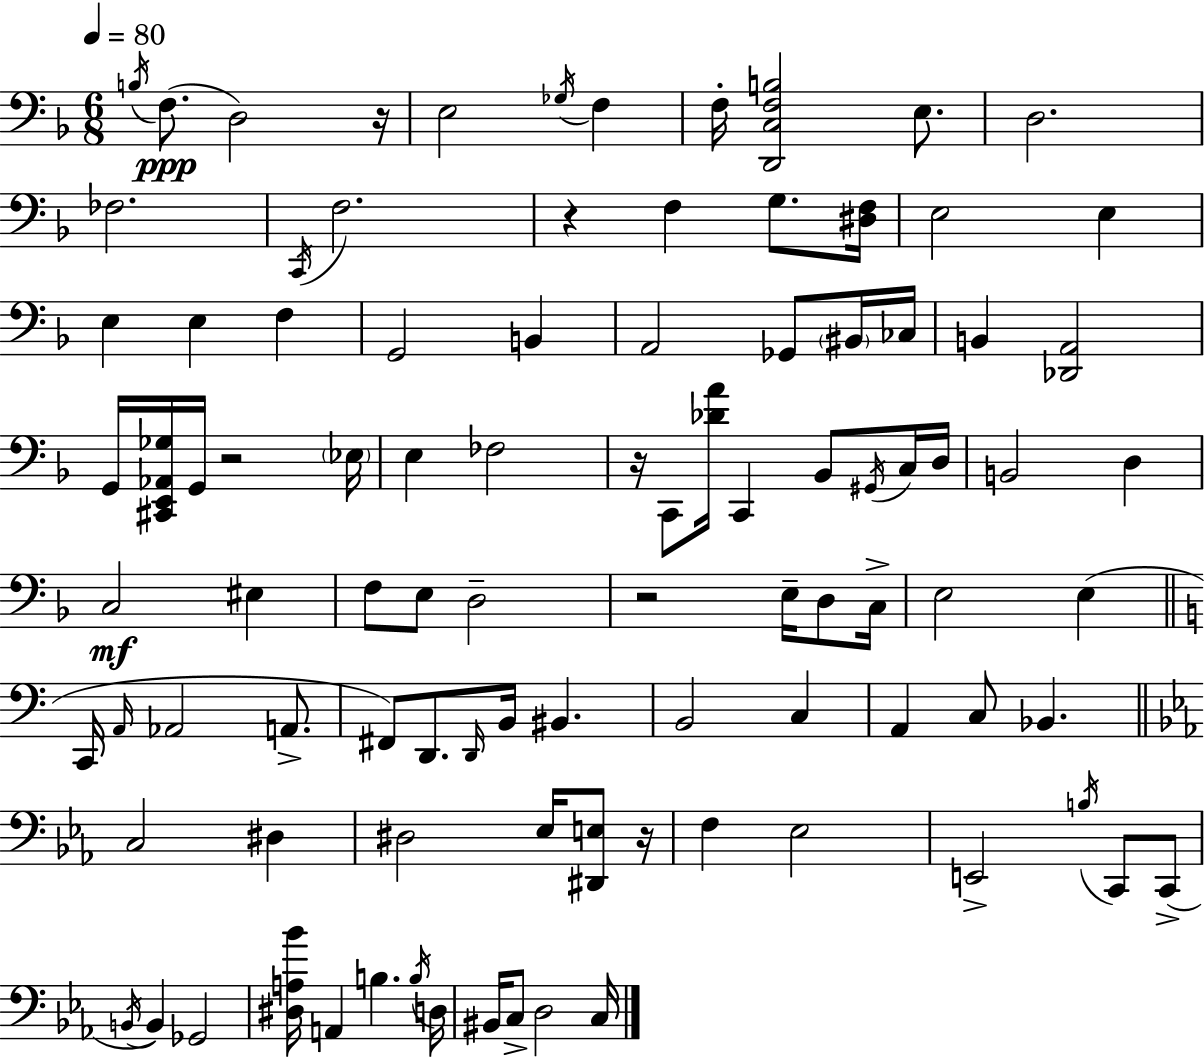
{
  \clef bass
  \numericTimeSignature
  \time 6/8
  \key d \minor
  \tempo 4 = 80
  \acciaccatura { b16 }(\ppp f8. d2) r16 | e2 \acciaccatura { ges16 } f4 | f16-. <d, c f b>2 e8. | d2. | \break fes2. | \acciaccatura { c,16 } f2. | r4 f4 g8. <dis f>16 | e2 e4 | \break e4 e4 f4 | g,2 b,4 | a,2 ges,8 \parenthesize bis,16 ces16 | b,4 <des, a,>2 | \break g,16 <cis, e, aes, ges>16 g,16 r2 \parenthesize ees16 | e4 fes2 | r16 c,8 <des' a'>16 c,4 bes,8 \acciaccatura { gis,16 } c16 d16 | b,2 d4 | \break c2\mf eis4 | f8 e8 d2-- | r2 e16-- d8 c16-> | e2 e4( | \break \bar "||" \break \key c \major c,16 \grace { a,16 } aes,2 a,8.-> | fis,8) d,8. \grace { d,16 } b,16 bis,4. | b,2 c4 | a,4 c8 bes,4. | \break \bar "||" \break \key c \minor c2 dis4 | dis2 ees16 <dis, e>8 r16 | f4 ees2 | e,2-> \acciaccatura { b16 } c,8 c,8->( | \break \acciaccatura { b,16 } b,4) ges,2 | <dis a bes'>16 a,4 b4. \acciaccatura { b16 } d16 | bis,16 c8-> d2 c16 | \bar "|."
}